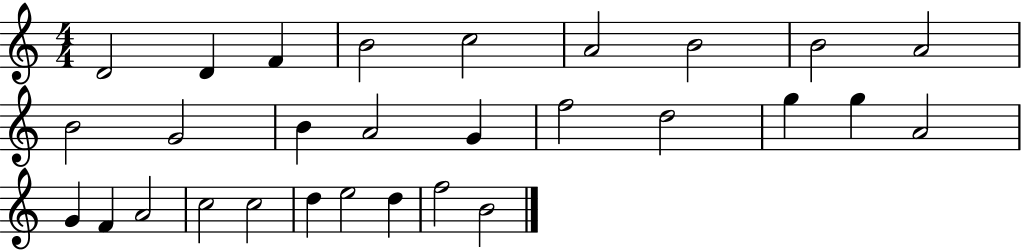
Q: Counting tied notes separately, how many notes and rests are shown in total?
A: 29